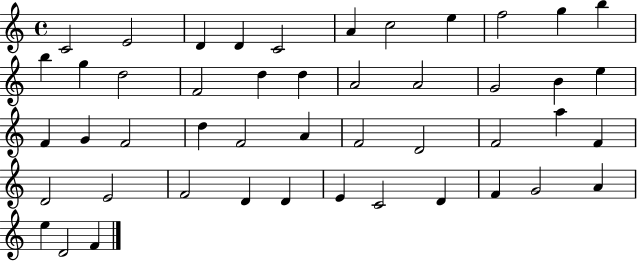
{
  \clef treble
  \time 4/4
  \defaultTimeSignature
  \key c \major
  c'2 e'2 | d'4 d'4 c'2 | a'4 c''2 e''4 | f''2 g''4 b''4 | \break b''4 g''4 d''2 | f'2 d''4 d''4 | a'2 a'2 | g'2 b'4 e''4 | \break f'4 g'4 f'2 | d''4 f'2 a'4 | f'2 d'2 | f'2 a''4 f'4 | \break d'2 e'2 | f'2 d'4 d'4 | e'4 c'2 d'4 | f'4 g'2 a'4 | \break e''4 d'2 f'4 | \bar "|."
}